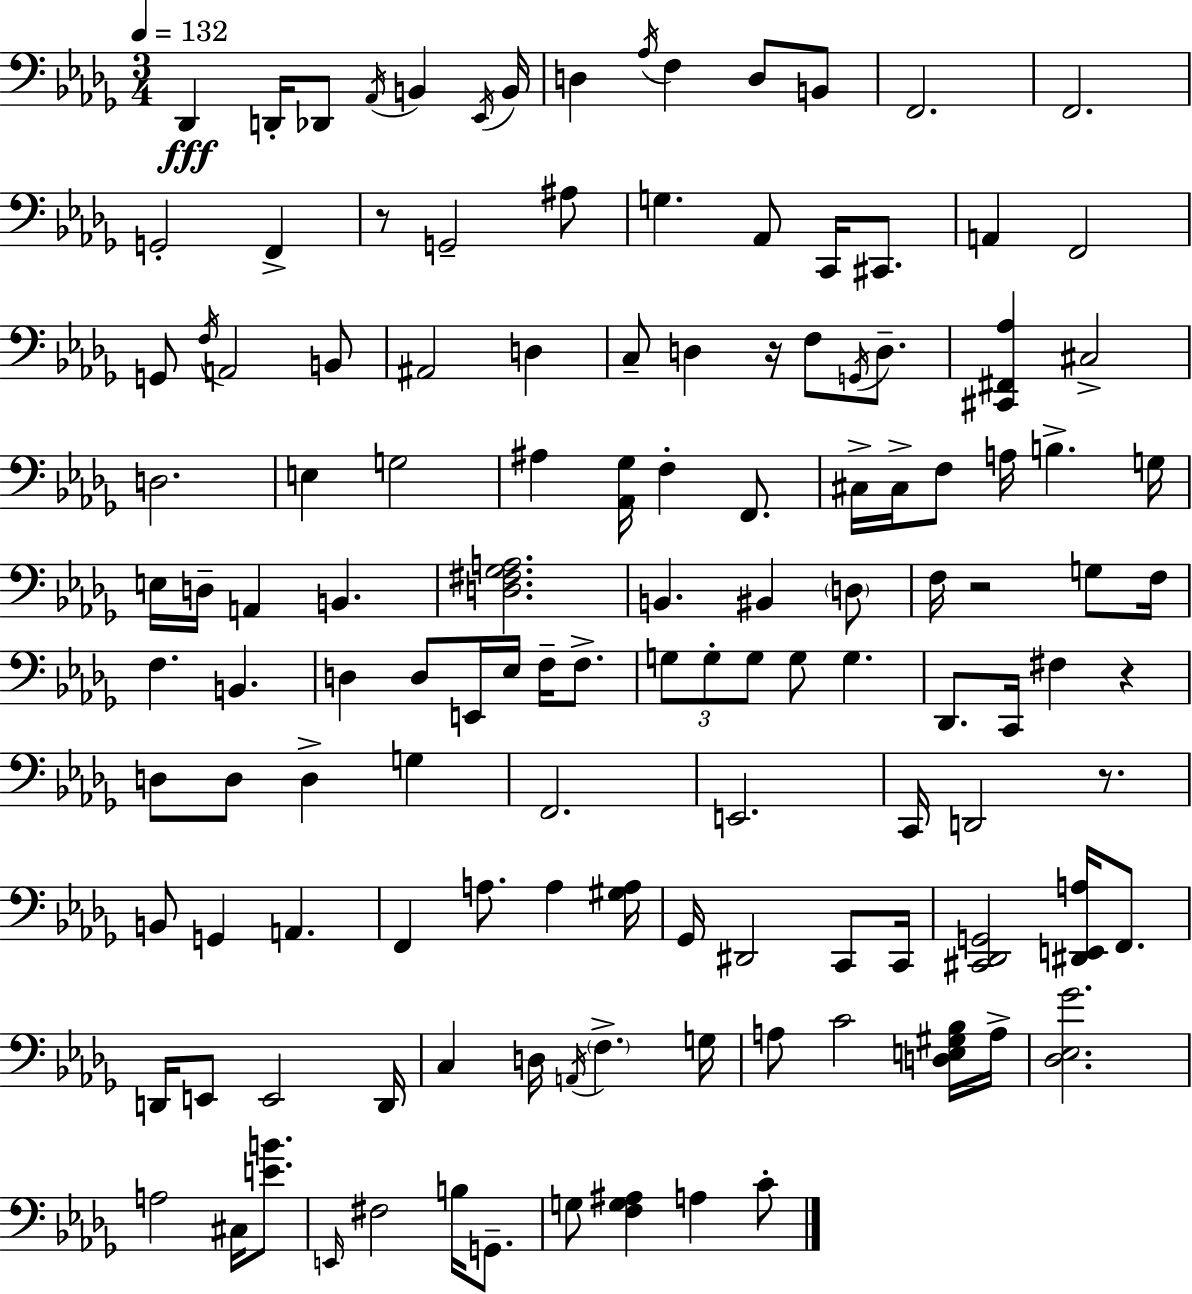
Db2/q D2/s Db2/e {Ab2/s} B2/q {Eb2/s} B2/s D3/q {Ab3/s} F3/q D3/e B2/e F2/h. F2/h. G2/h F2/q R/e G2/h A#3/e G3/q. Ab2/e C2/s C#2/e. A2/q F2/h G2/e {F3/s} A2/h B2/e A#2/h D3/q C3/e D3/q R/s F3/e {G2/s} D3/e. [C#2,F#2,Ab3]/q C#3/h D3/h. E3/q G3/h A#3/q [Ab2,Gb3]/s F3/q F2/e. C#3/s C#3/s F3/e A3/s B3/q. G3/s E3/s D3/s A2/q B2/q. [D3,F#3,Gb3,A3]/h. B2/q. B#2/q D3/e F3/s R/h G3/e F3/s F3/q. B2/q. D3/q D3/e E2/s Eb3/s F3/s F3/e. 3(G3/e G3/e G3/e) G3/e G3/q. Db2/e. C2/s F#3/q R/q D3/e D3/e D3/q G3/q F2/h. E2/h. C2/s D2/h R/e. B2/e G2/q A2/q. F2/q A3/e. A3/q [G#3,A3]/s Gb2/s D#2/h C2/e C2/s [C#2,Db2,G2]/h [D#2,E2,A3]/s F2/e. D2/s E2/e E2/h D2/s C3/q D3/s {A2/s} F3/q. G3/s A3/e C4/h [D3,E3,G#3,Bb3]/s A3/s [Db3,Eb3,Gb4]/h. A3/h C#3/s [E4,B4]/e. {E2/s} F#3/h B3/s G2/e. G3/e [F3,G3,A#3]/q A3/q C4/e